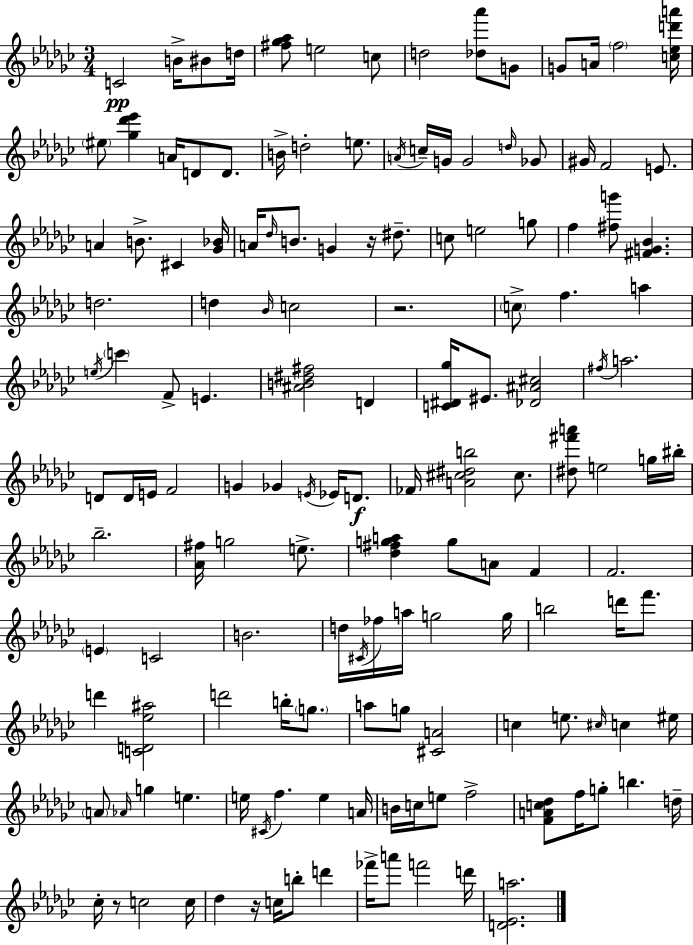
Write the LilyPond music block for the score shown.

{
  \clef treble
  \numericTimeSignature
  \time 3/4
  \key ees \minor
  c'2\pp b'16-> bis'8 d''16 | <fis'' ges'' aes''>8 e''2 c''8 | d''2 <des'' aes'''>8 g'8 | g'8 a'16 \parenthesize f''2 <c'' ees'' d''' a'''>16 | \break \parenthesize eis''8 <ges'' des''' ees'''>4 a'16 d'8 d'8. | b'16-> d''2-. e''8. | \acciaccatura { a'16 } c''16-- g'16 g'2 \grace { d''16 } ges'8 | gis'16 f'2 e'8. | \break a'4 b'8.-> cis'4 <ges' bes'>16 | a'16 \grace { des''16 } b'8. g'4 r16 dis''8.-- | c''8 e''2 g''8 | f''4 <fis'' g'''>8 <fis' g' bes'>4. | \break d''2. | d''4 \grace { bes'16 } c''2 | r2. | \parenthesize c''8-> f''4. a''4 | \break \acciaccatura { e''16 } \parenthesize c'''4 f'8-> e'4. | <ais' b' dis'' fis''>2 d'4 | <c' dis' ges''>16 eis'8. <des' ais' cis''>2 | \acciaccatura { fis''16 } a''2. | \break d'8 d'16 e'16 f'2 | g'4 ges'4 \acciaccatura { e'16 } ees'16 d'8.\f | fes'16 <a' cis'' dis'' b''>2 cis''8. | <dis'' fis''' a'''>8 e''2 g''16 bis''16-. | \break bes''2.-- | <aes' fis''>16 g''2 e''8.-> | <des'' fis'' g'' a''>4 g''8 a'8 f'4 | f'2. | \break \parenthesize e'4 c'2 | b'2. | d''16 \acciaccatura { cis'16 } fes''16 a''16 g''2 g''16 | b''2 d'''16 f'''8. | \break d'''4 <c' d' ees'' ais''>2 | d'''2 b''16-. \parenthesize g''8. | a''8 g''8 <cis' a'>2 | c''4 e''8. \grace { cis''16 } c''4 eis''16 | \break \parenthesize a'8 \grace { aes'16 } g''4 e''4. | e''16 \acciaccatura { cis'16 } f''4. e''4 a'16 | b'16 c''16 e''8 f''2-> | <f' a' c'' des''>8 f''16 g''8-. b''4. d''16-- | \break ces''16-. r8 c''2 c''16 | des''4 r16 c''16 b''8-. d'''4 | fes'''16-> a'''8 f'''2 d'''16 | <d' ees' a''>2. | \break \bar "|."
}